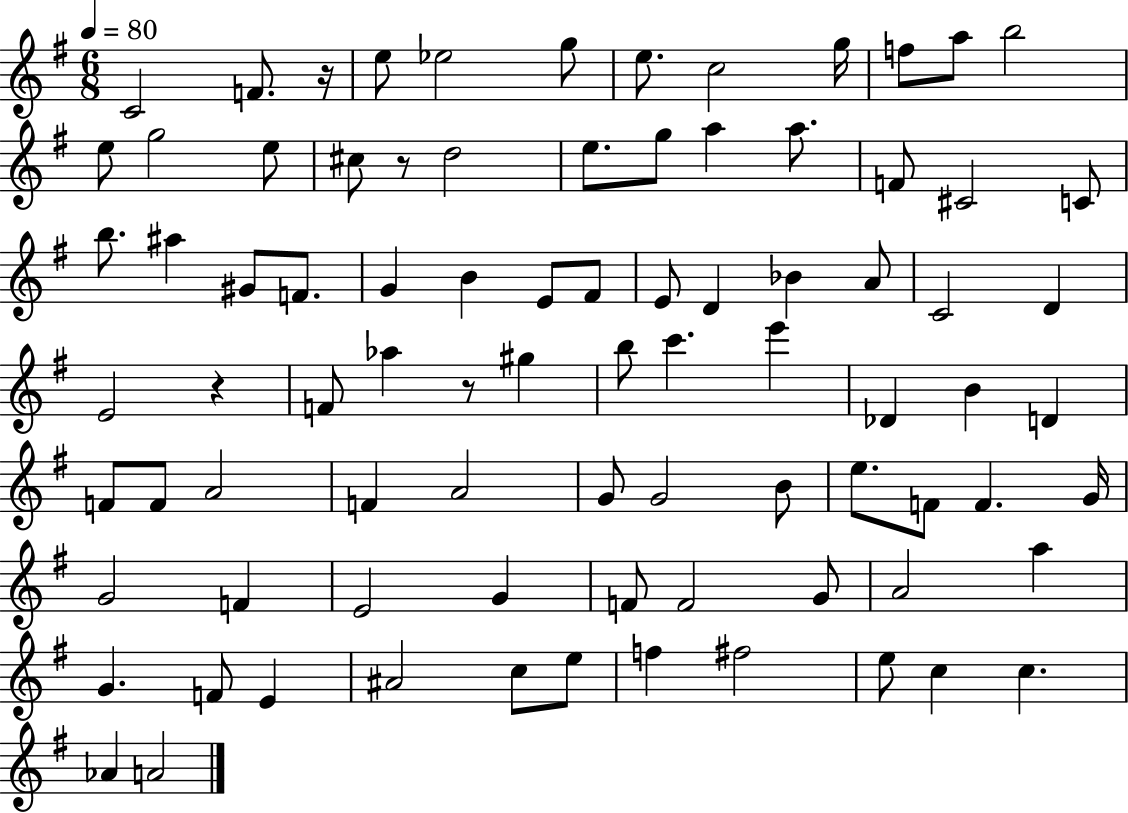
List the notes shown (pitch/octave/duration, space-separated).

C4/h F4/e. R/s E5/e Eb5/h G5/e E5/e. C5/h G5/s F5/e A5/e B5/h E5/e G5/h E5/e C#5/e R/e D5/h E5/e. G5/e A5/q A5/e. F4/e C#4/h C4/e B5/e. A#5/q G#4/e F4/e. G4/q B4/q E4/e F#4/e E4/e D4/q Bb4/q A4/e C4/h D4/q E4/h R/q F4/e Ab5/q R/e G#5/q B5/e C6/q. E6/q Db4/q B4/q D4/q F4/e F4/e A4/h F4/q A4/h G4/e G4/h B4/e E5/e. F4/e F4/q. G4/s G4/h F4/q E4/h G4/q F4/e F4/h G4/e A4/h A5/q G4/q. F4/e E4/q A#4/h C5/e E5/e F5/q F#5/h E5/e C5/q C5/q. Ab4/q A4/h